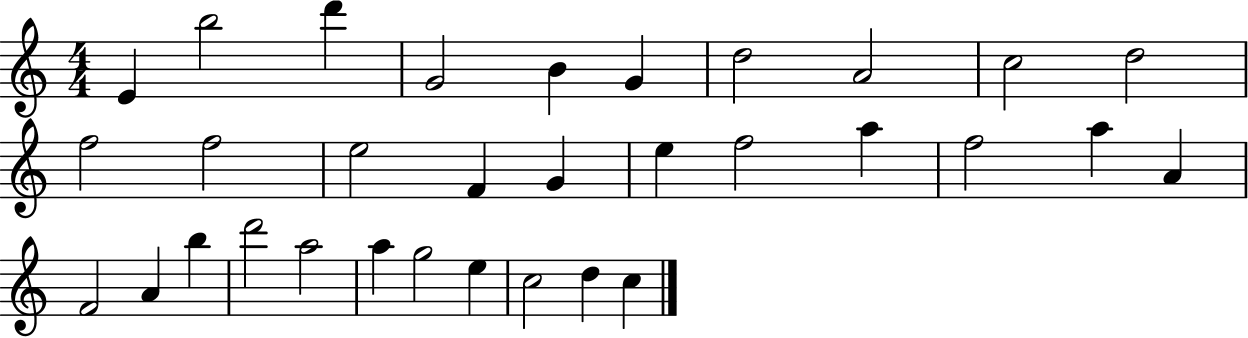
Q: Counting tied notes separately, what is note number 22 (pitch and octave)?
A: F4